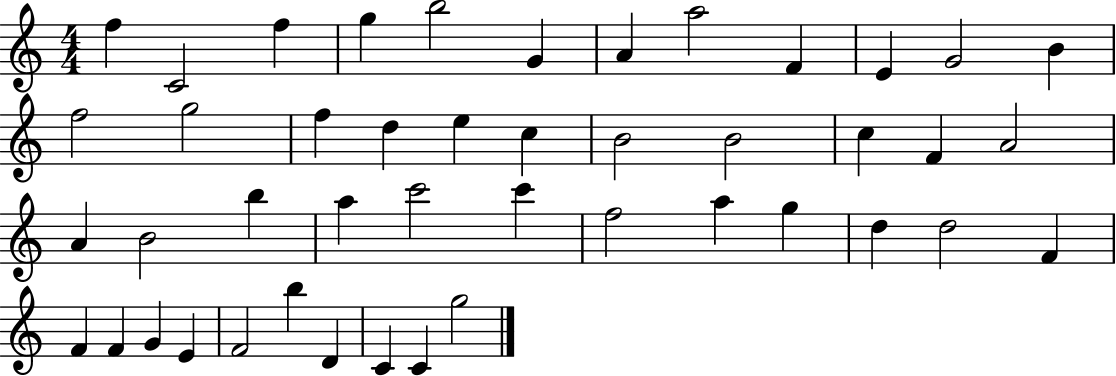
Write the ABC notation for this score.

X:1
T:
M:4/4
L:1/8
K:C
f2 C4 f2 | g2 b4 G2 | A2 a4 F2 | E2 G4 B2 |
f4 g4 | f2 d2 e2 c2 | B4 B4 | c2 F2 A4 |
A2 B4 b2 | a2 c'4 c'2 | f4 a2 g2 | d2 d4 F2 |
F2 F2 G2 E2 | F4 b2 D2 | C2 C2 g4 |]